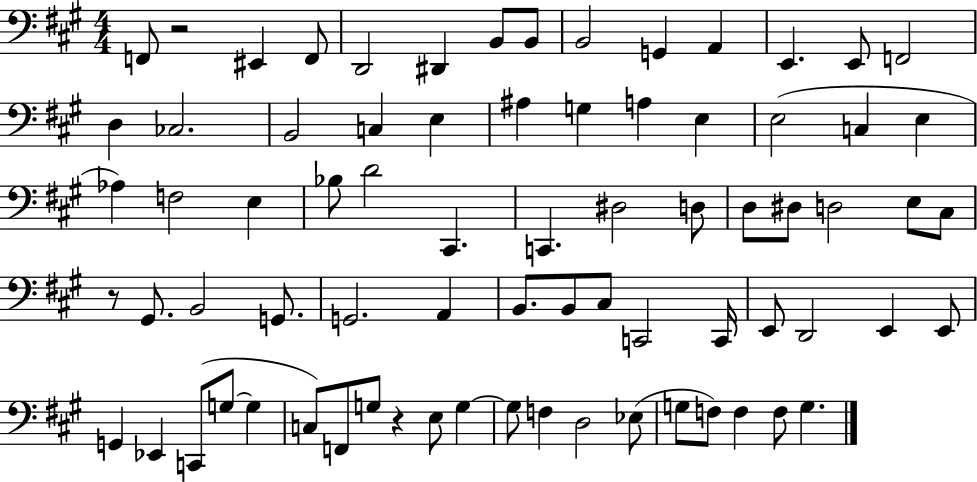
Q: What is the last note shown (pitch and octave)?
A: G3